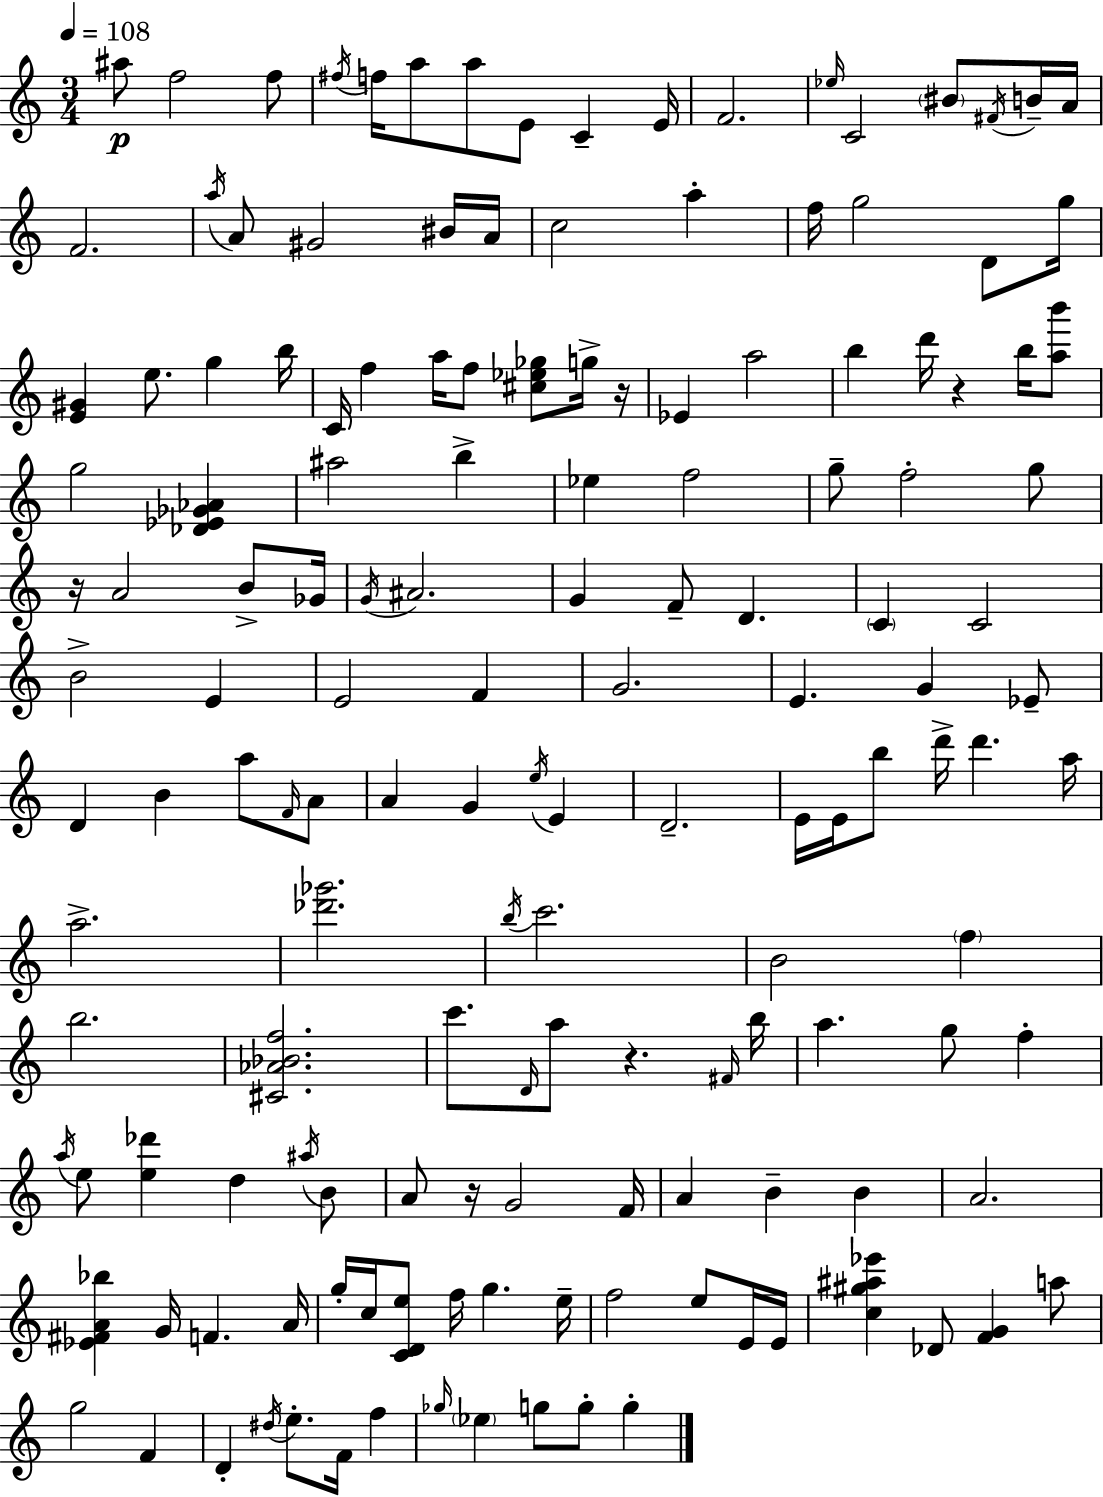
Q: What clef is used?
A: treble